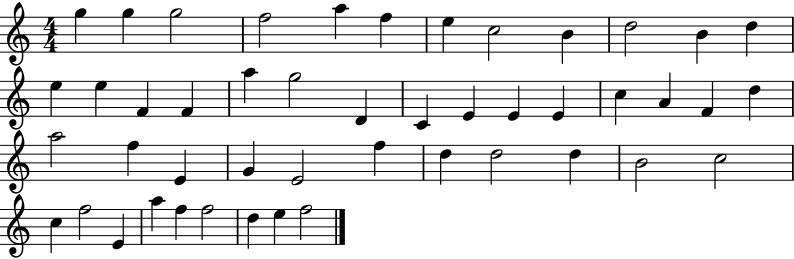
G5/q G5/q G5/h F5/h A5/q F5/q E5/q C5/h B4/q D5/h B4/q D5/q E5/q E5/q F4/q F4/q A5/q G5/h D4/q C4/q E4/q E4/q E4/q C5/q A4/q F4/q D5/q A5/h F5/q E4/q G4/q E4/h F5/q D5/q D5/h D5/q B4/h C5/h C5/q F5/h E4/q A5/q F5/q F5/h D5/q E5/q F5/h